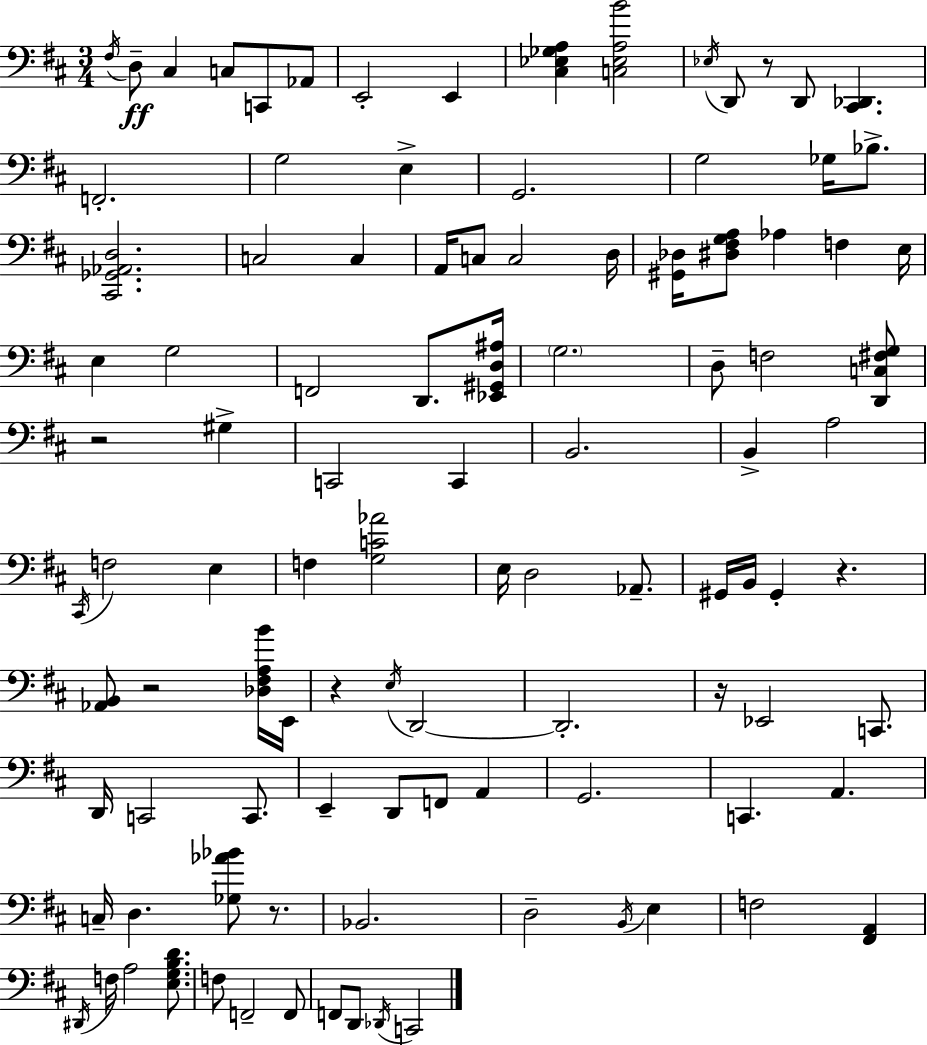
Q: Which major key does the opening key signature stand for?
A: D major